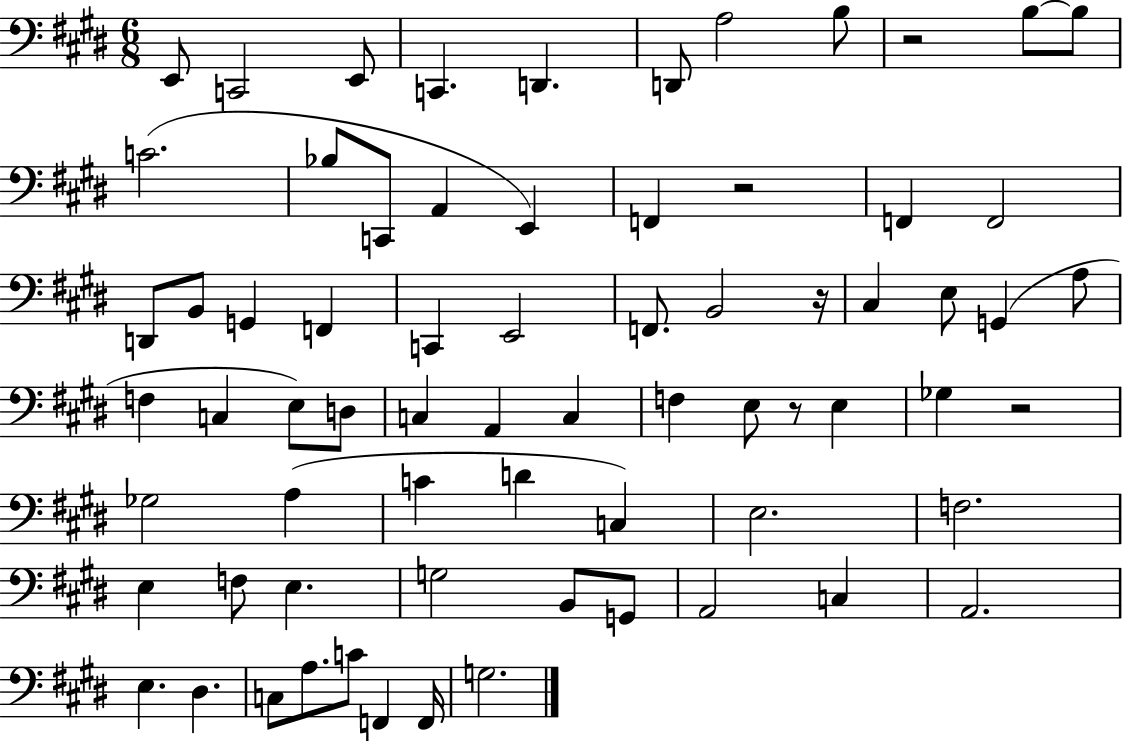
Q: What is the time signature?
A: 6/8